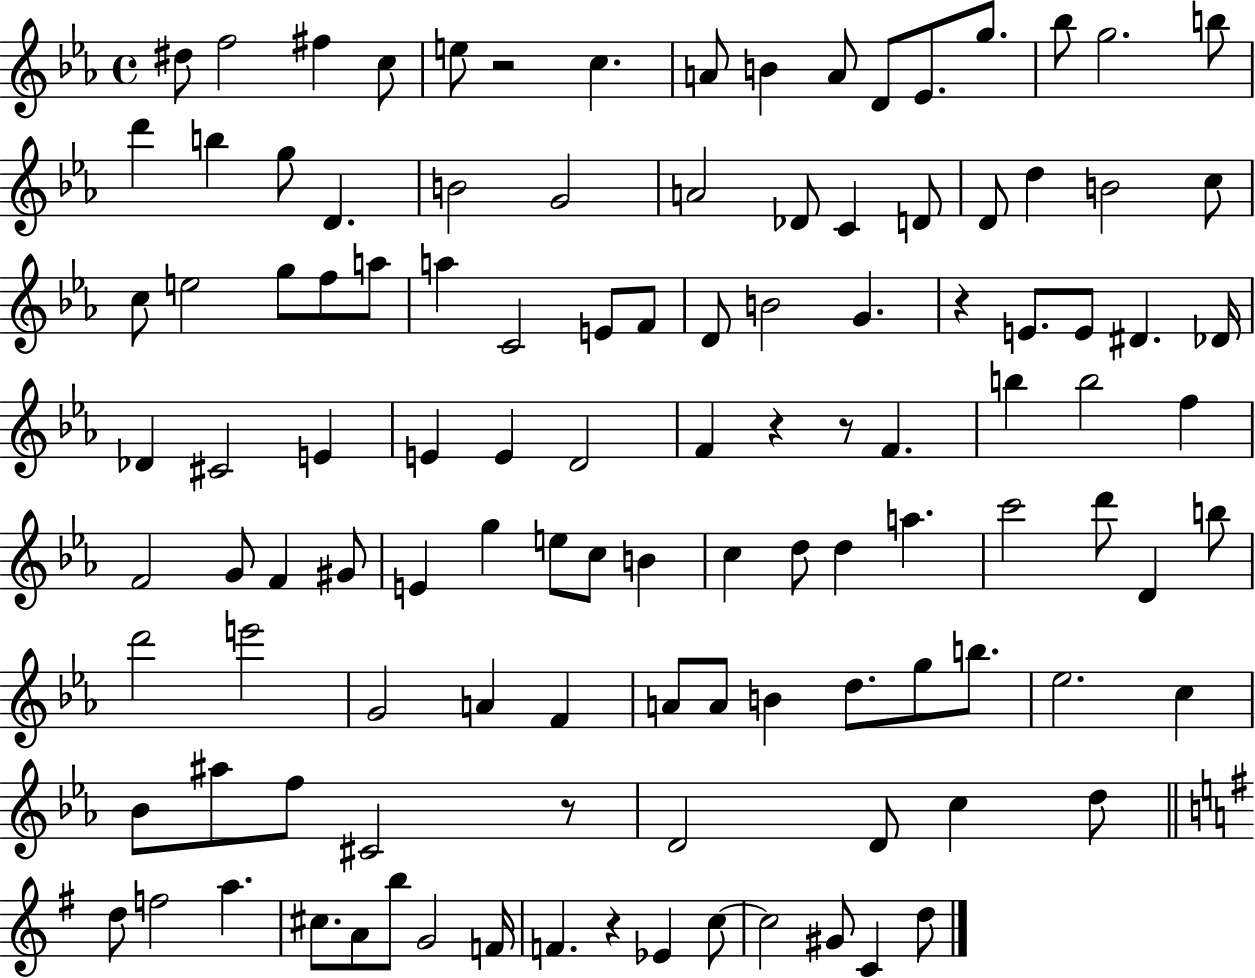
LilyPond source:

{
  \clef treble
  \time 4/4
  \defaultTimeSignature
  \key ees \major
  dis''8 f''2 fis''4 c''8 | e''8 r2 c''4. | a'8 b'4 a'8 d'8 ees'8. g''8. | bes''8 g''2. b''8 | \break d'''4 b''4 g''8 d'4. | b'2 g'2 | a'2 des'8 c'4 d'8 | d'8 d''4 b'2 c''8 | \break c''8 e''2 g''8 f''8 a''8 | a''4 c'2 e'8 f'8 | d'8 b'2 g'4. | r4 e'8. e'8 dis'4. des'16 | \break des'4 cis'2 e'4 | e'4 e'4 d'2 | f'4 r4 r8 f'4. | b''4 b''2 f''4 | \break f'2 g'8 f'4 gis'8 | e'4 g''4 e''8 c''8 b'4 | c''4 d''8 d''4 a''4. | c'''2 d'''8 d'4 b''8 | \break d'''2 e'''2 | g'2 a'4 f'4 | a'8 a'8 b'4 d''8. g''8 b''8. | ees''2. c''4 | \break bes'8 ais''8 f''8 cis'2 r8 | d'2 d'8 c''4 d''8 | \bar "||" \break \key g \major d''8 f''2 a''4. | cis''8. a'8 b''8 g'2 f'16 | f'4. r4 ees'4 c''8~ | c''2 gis'8 c'4 d''8 | \break \bar "|."
}